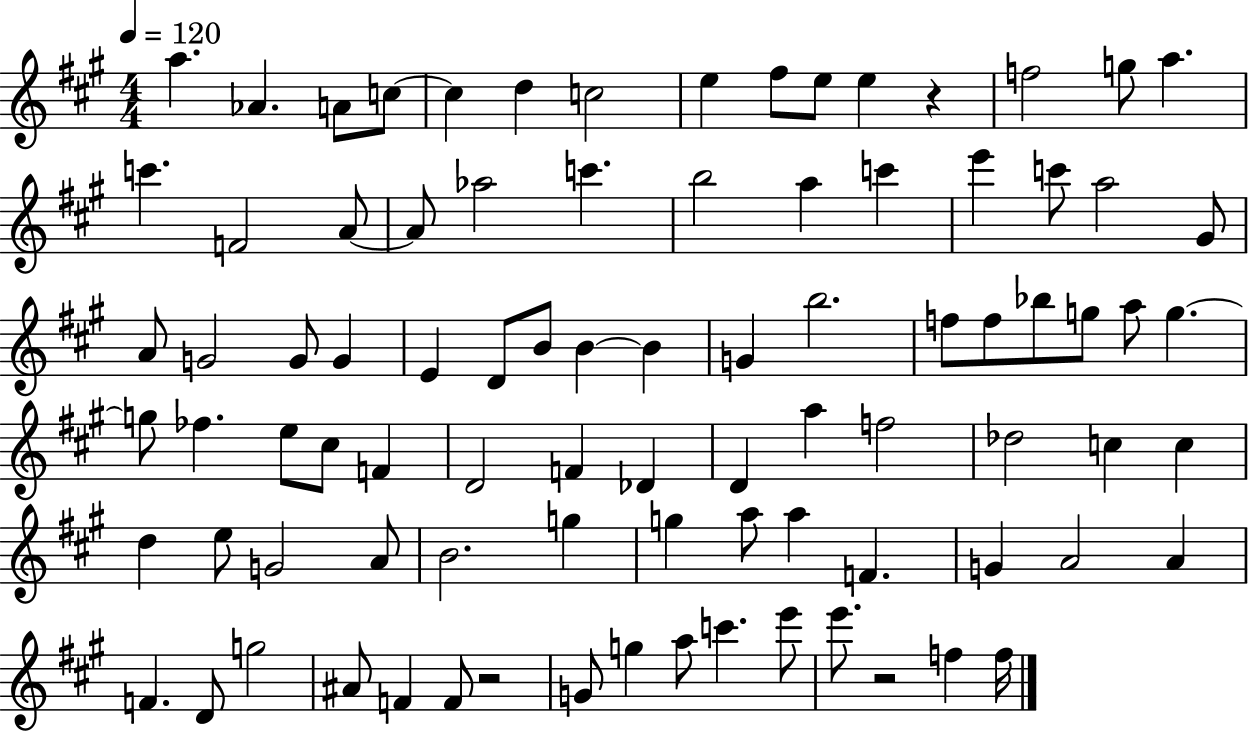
{
  \clef treble
  \numericTimeSignature
  \time 4/4
  \key a \major
  \tempo 4 = 120
  a''4. aes'4. a'8 c''8~ | c''4 d''4 c''2 | e''4 fis''8 e''8 e''4 r4 | f''2 g''8 a''4. | \break c'''4. f'2 a'8~ | a'8 aes''2 c'''4. | b''2 a''4 c'''4 | e'''4 c'''8 a''2 gis'8 | \break a'8 g'2 g'8 g'4 | e'4 d'8 b'8 b'4~ b'4 | g'4 b''2. | f''8 f''8 bes''8 g''8 a''8 g''4.~ | \break g''8 fes''4. e''8 cis''8 f'4 | d'2 f'4 des'4 | d'4 a''4 f''2 | des''2 c''4 c''4 | \break d''4 e''8 g'2 a'8 | b'2. g''4 | g''4 a''8 a''4 f'4. | g'4 a'2 a'4 | \break f'4. d'8 g''2 | ais'8 f'4 f'8 r2 | g'8 g''4 a''8 c'''4. e'''8 | e'''8. r2 f''4 f''16 | \break \bar "|."
}